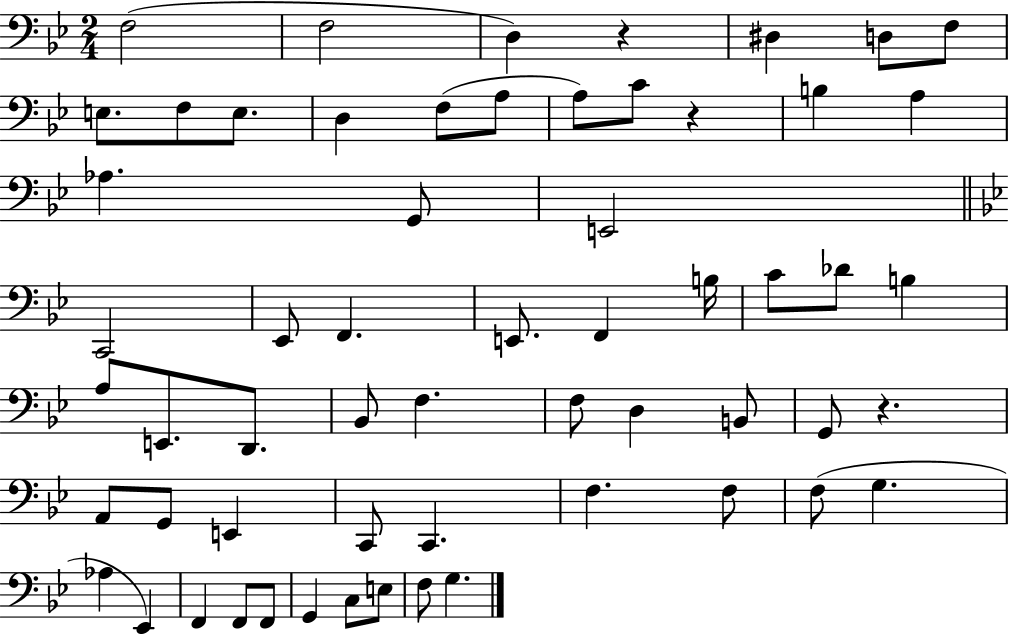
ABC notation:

X:1
T:
M:2/4
L:1/8
K:Bb clef=bass
(F,4 | F,4 | D,2) z2 | ^D,2 =D, F, |
=E,3/2 F, =E,3/2 | D,2 (F, A, | A,) C z2 | =B,2 A,2 |
_A,3 G,, | =E,,4 ||
K:Gm clef=bass
C,,4 | E,, F,,3 | =E,,3/2 F,,2 =B,/2 | C _D =B,2 |
A, =E,,3/2 D,,3/2 | B,, F,3 | F, D,2 =B,, | G,, z3 |
A,, G,, =E,,2 | C,, C,,3 | F,3 F, | (F, G,3 |
_A,2 E,,2) | F,,2 F,, F,, | G,,2 C, =E, | F, G,3 |]